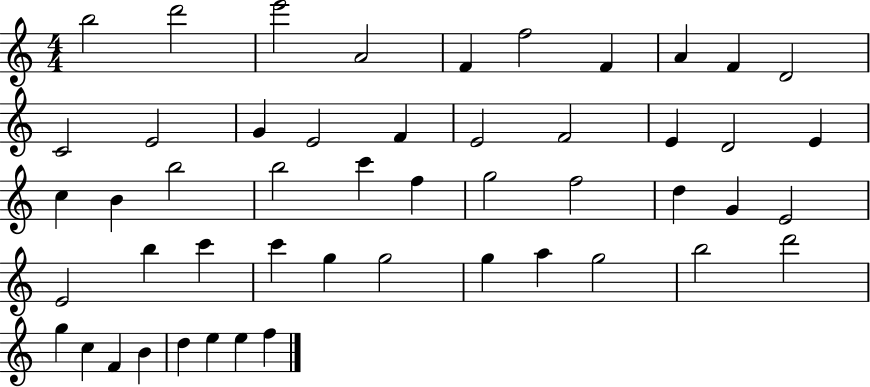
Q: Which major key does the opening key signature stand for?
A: C major